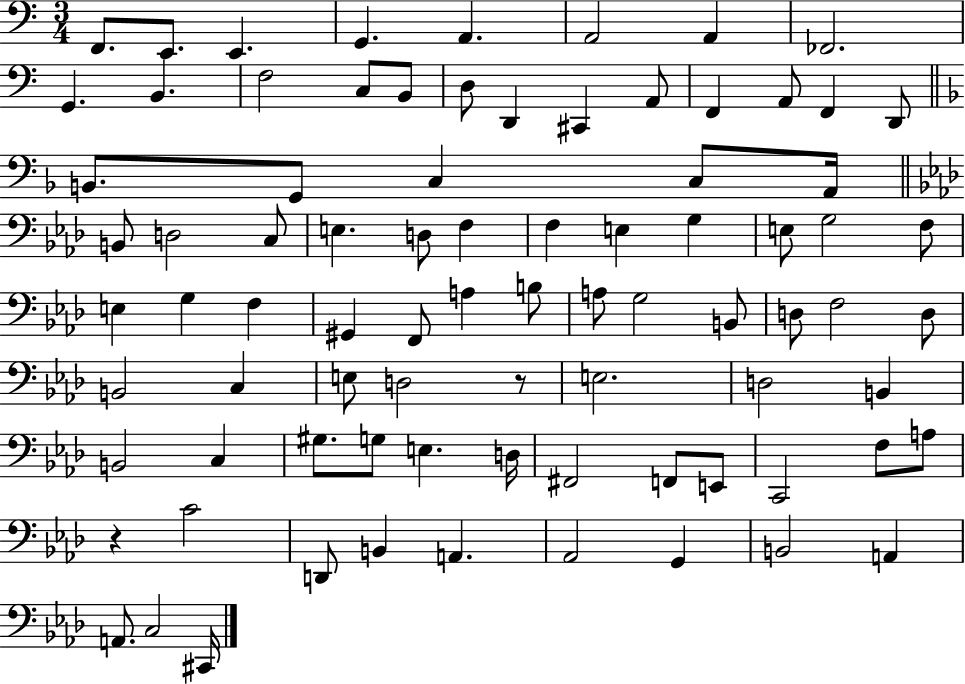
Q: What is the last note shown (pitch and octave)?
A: C#2